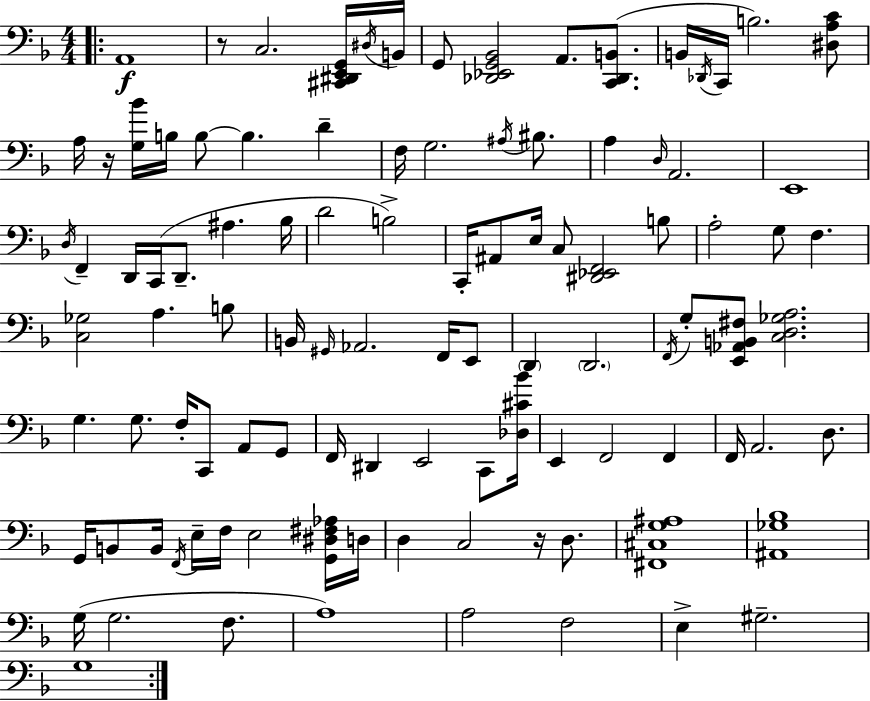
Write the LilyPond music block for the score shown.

{
  \clef bass
  \numericTimeSignature
  \time 4/4
  \key d \minor
  \repeat volta 2 { \bar ".|:" a,1\f | r8 c2. <cis, dis, e, g,>16 \acciaccatura { dis16 } b,16 | g,8 <des, ees, g, bes,>2 a,8. <c, des, b,>8.( | b,16 \acciaccatura { des,16 } c,16 b2.) <dis a c'>8 | \break a16 r16 <g bes'>16 b16 b8~ b4. d'4-- | f16 g2. \acciaccatura { ais16 } bis8. | a4 \grace { d16 } a,2. | e,1 | \break \acciaccatura { d16 } f,4-- d,16 c,16( d,8.-- ais4. bes16 | d'2 b2->) | c,16-. ais,8 e16 c8 <dis, ees, f,>2 b8 | a2-. g8 f4. | \break <c ges>2 a4. b8 | b,16 \grace { gis,16 } aes,2. f,16 e,8 | \parenthesize d,4 \parenthesize d,2. | \acciaccatura { f,16 } g8-. <e, aes, b, fis>8 <c d ges a>2. | \break g4. g8. f16-. c,8 a,8 g,8 | f,16 dis,4 e,2 c,8 <des cis' bes'>16 | e,4 f,2 f,4 | f,16 a,2. d8. | \break g,16 b,8 b,16 \acciaccatura { f,16 } e16-- f16 e2 <g, dis fis aes>16 d16 | d4 c2 r16 d8. | <fis, cis g ais>1 | <ais, ges bes>1 | \break g16( g2. f8. | a1) | a2 f2 | e4-> gis2.-- | \break g1 | }
}